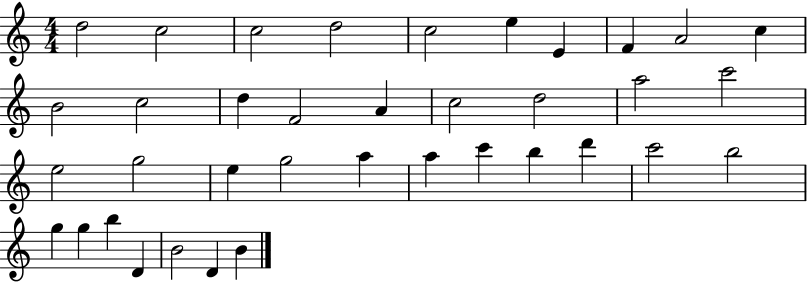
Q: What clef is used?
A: treble